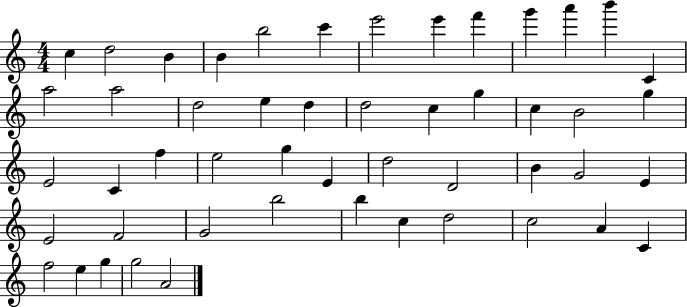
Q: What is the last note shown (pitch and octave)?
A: A4